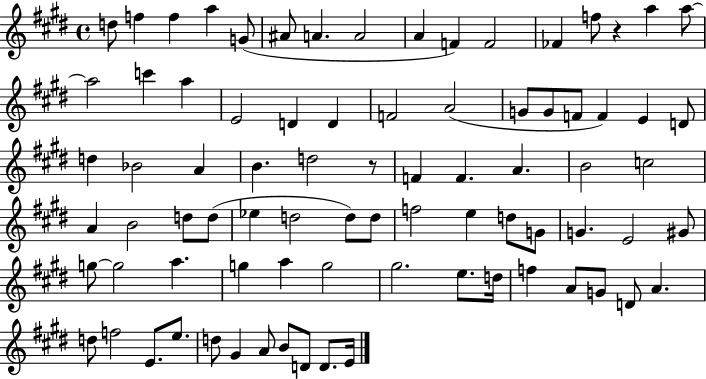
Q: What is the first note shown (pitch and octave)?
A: D5